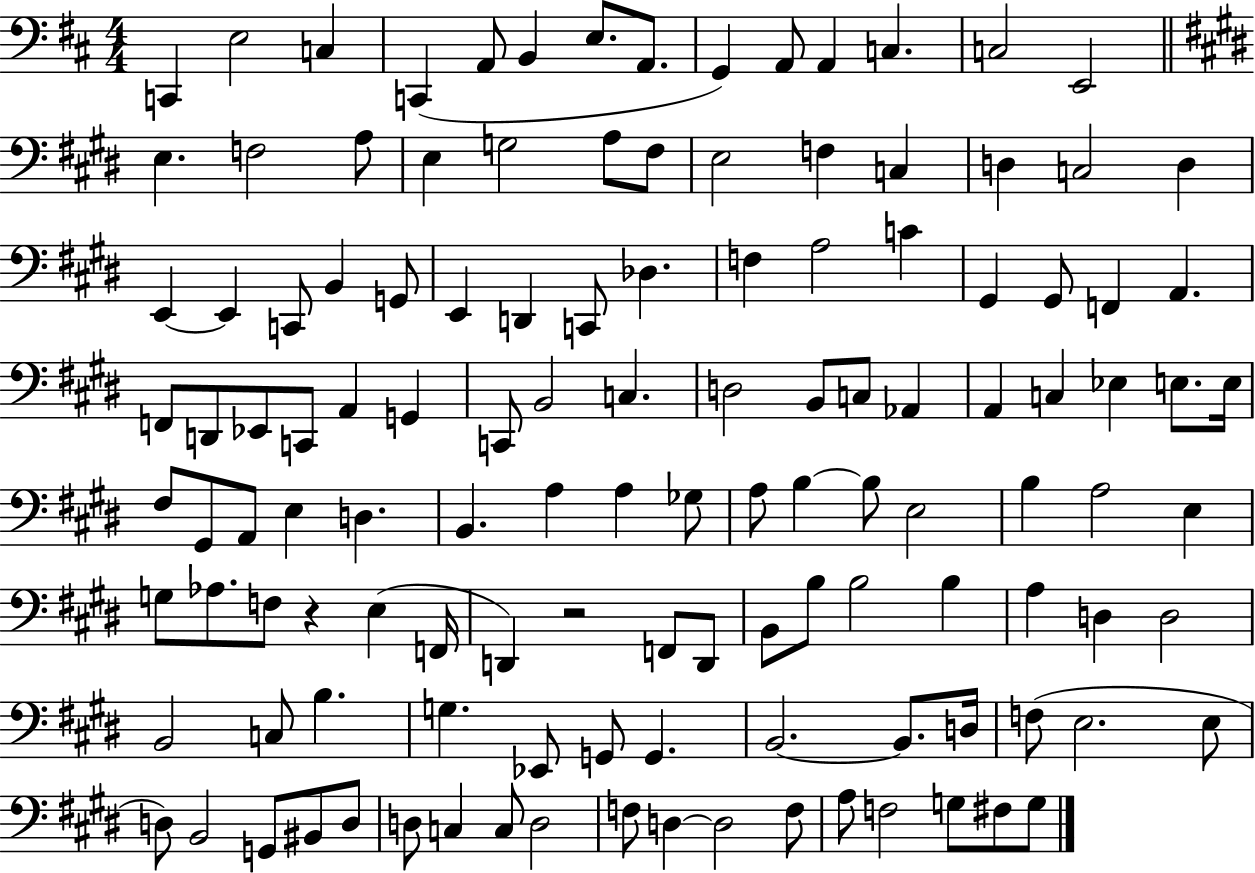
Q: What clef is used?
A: bass